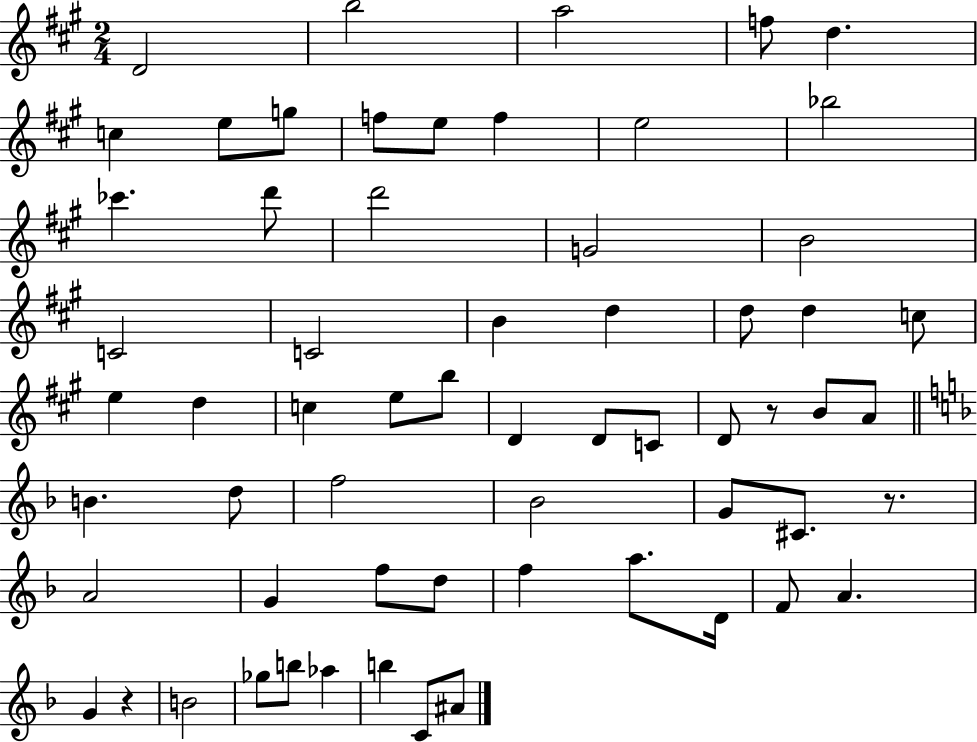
X:1
T:
M:2/4
L:1/8
K:A
D4 | b4 | a4 | =f d3 |
=c2 e =g | =f e =f2 | e4 | _b4 |
_c'3 d' | d'4 | =G4 | B4 |
=C4 | =C4 | B2 d2 | d d2 =c |
e2 d2 | =c2 e b | D2 D =C | D z B A ||
K:F
=B3 d | f4 | B4 | G ^C3/2 z3/2 |
A4 | G2 f d | f2 a3/2 D/2 | F A3 |
G2 z2 | =B4 | _g =b _a2 | =b2 C ^A |]